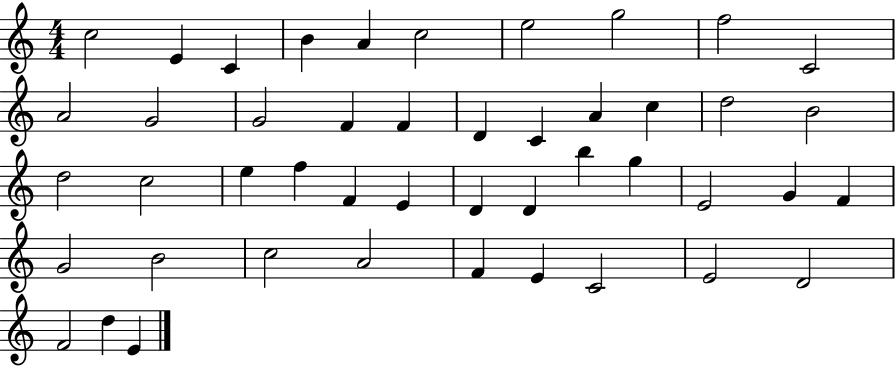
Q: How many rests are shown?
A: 0